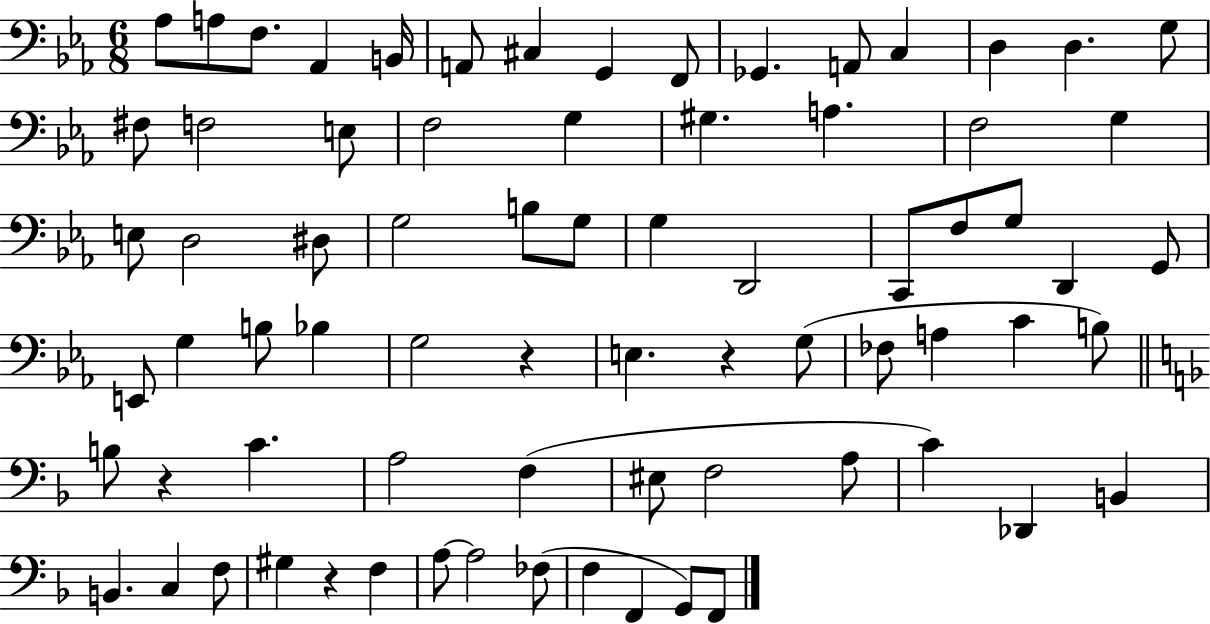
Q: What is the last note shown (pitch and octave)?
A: F2